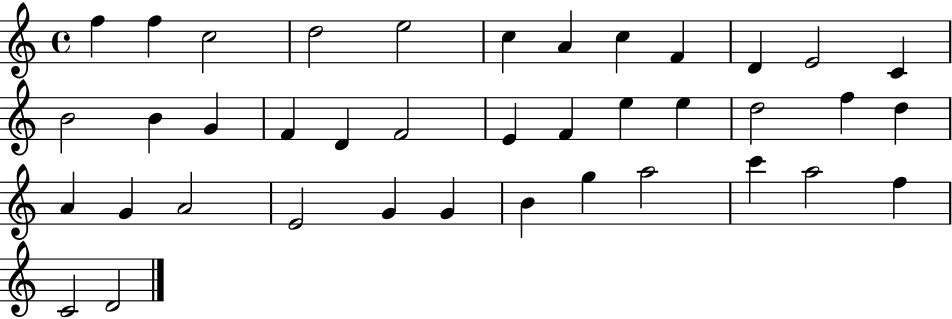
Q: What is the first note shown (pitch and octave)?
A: F5